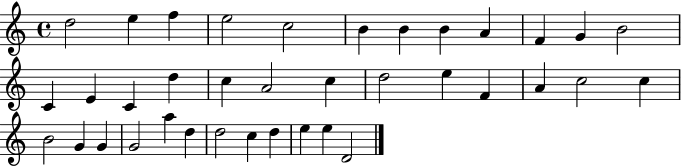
X:1
T:
M:C
L:1/8
K:C
d4 e2 f2 | e4 c4 | B2 B2 B2 A2 | F2 G2 B4 |
C2 E2 C2 d2 | c2 A4 c2 | d4 e2 F2 | A2 c4 c2 |
B4 G2 G2 | G4 a2 d2 | d4 c2 d2 | e2 e2 D4 |]